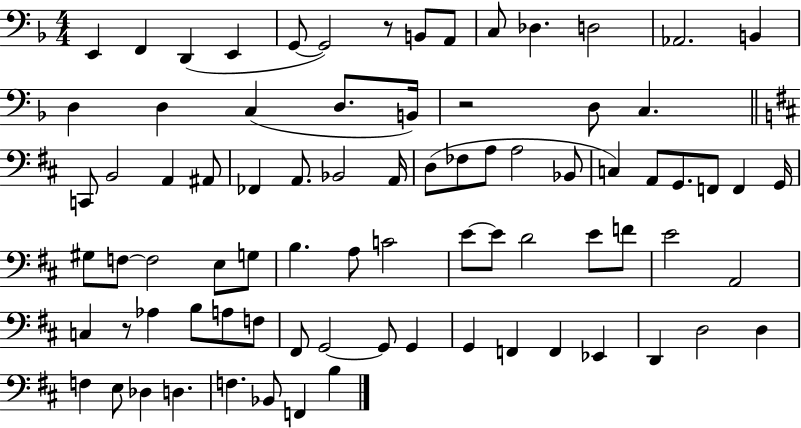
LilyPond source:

{
  \clef bass
  \numericTimeSignature
  \time 4/4
  \key f \major
  e,4 f,4 d,4( e,4 | g,8~ g,2) r8 b,8 a,8 | c8 des4. d2 | aes,2. b,4 | \break d4 d4 c4( d8. b,16) | r2 d8 c4. | \bar "||" \break \key d \major c,8 b,2 a,4 ais,8 | fes,4 a,8. bes,2 a,16 | d8( fes8 a8 a2 bes,8 | c4) a,8 g,8. f,8 f,4 g,16 | \break gis8 f8~ f2 e8 g8 | b4. a8 c'2 | e'8~ e'8 d'2 e'8 f'8 | e'2 a,2 | \break c4 r8 aes4 b8 a8 f8 | fis,8 g,2~ g,8 g,4 | g,4 f,4 f,4 ees,4 | d,4 d2 d4 | \break f4 e8 des4 d4. | f4. bes,8 f,4 b4 | \bar "|."
}